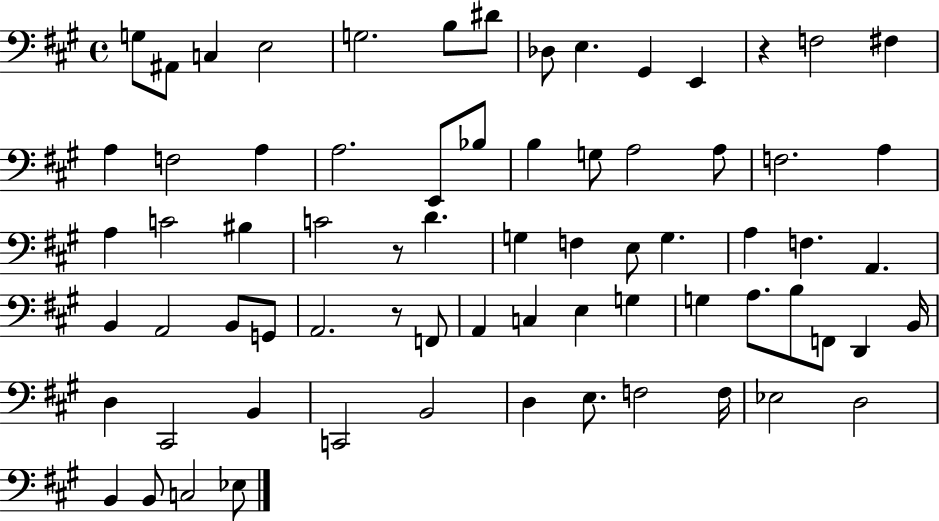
X:1
T:
M:C
L:1/8
K:A clef=bass
=G, ^A,, =C,2 E,4 | =G,6 B, ^D | _D, E,3 G,,2 E,,2 | z2 =F,4 ^F,2 |
A,2 =F,4 A,2 | A,6 E,, _B, | B,2 =G, A,4 A, | =F,6 A,2 |
A,2 =C4 ^B,2 | =C4 z D3 | =G,2 =F,2 E, =G,3 | A,2 =F,3 A,,3 |
B,,2 A,,4 B,, =G,, | A,,6 z =F,, | A,,2 =C,2 E,2 =G,2 | =G,2 A,3/2 B, =F,, D,,2 B,,/2 |
D,2 C,,4 B,,2 | =C,,4 B,,4 | D,2 E,3/2 =F,4 =F,/2 | _E,4 D,4 |
B,,2 B,, =C,4 _E, |]